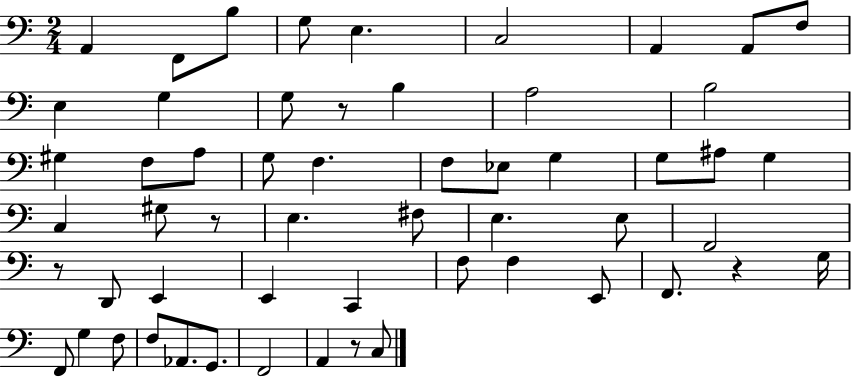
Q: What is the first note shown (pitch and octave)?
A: A2